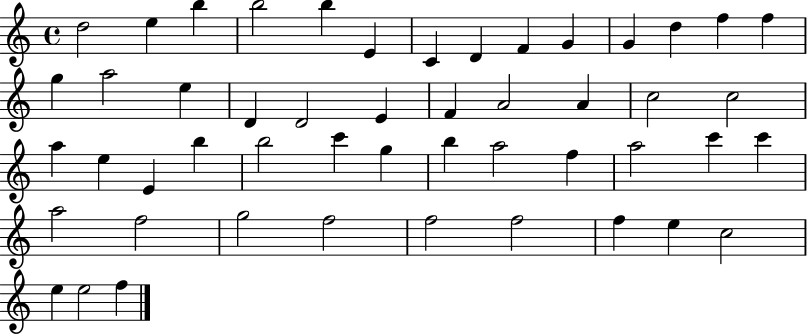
D5/h E5/q B5/q B5/h B5/q E4/q C4/q D4/q F4/q G4/q G4/q D5/q F5/q F5/q G5/q A5/h E5/q D4/q D4/h E4/q F4/q A4/h A4/q C5/h C5/h A5/q E5/q E4/q B5/q B5/h C6/q G5/q B5/q A5/h F5/q A5/h C6/q C6/q A5/h F5/h G5/h F5/h F5/h F5/h F5/q E5/q C5/h E5/q E5/h F5/q